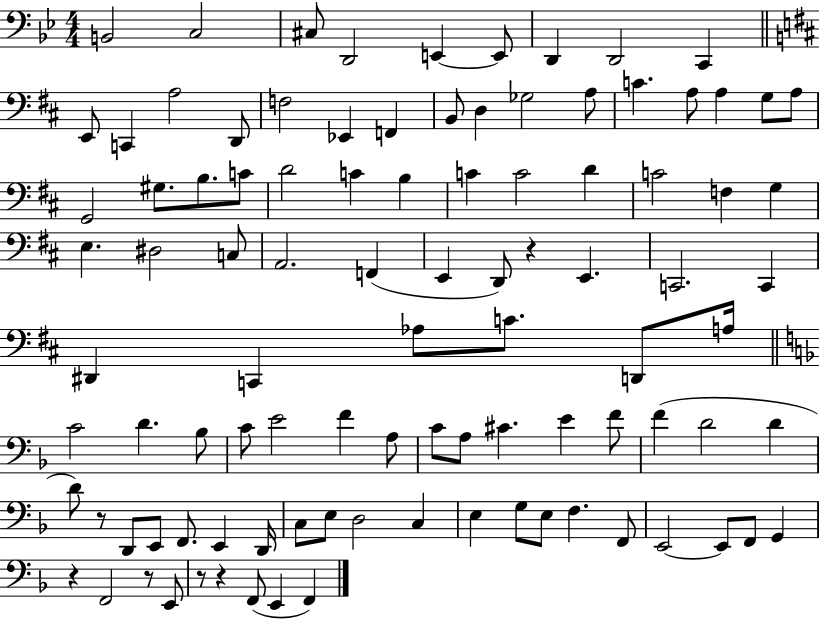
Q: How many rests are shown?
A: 6